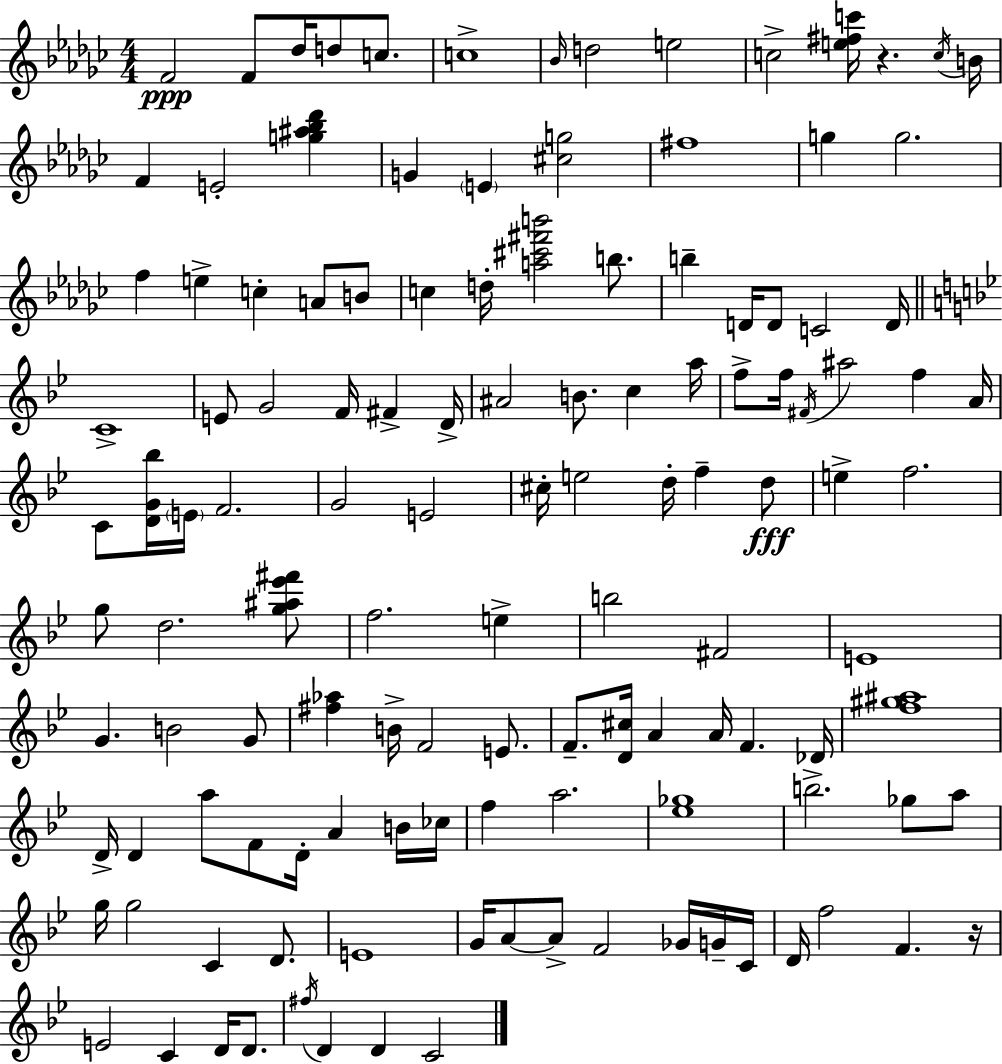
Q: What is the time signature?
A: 4/4